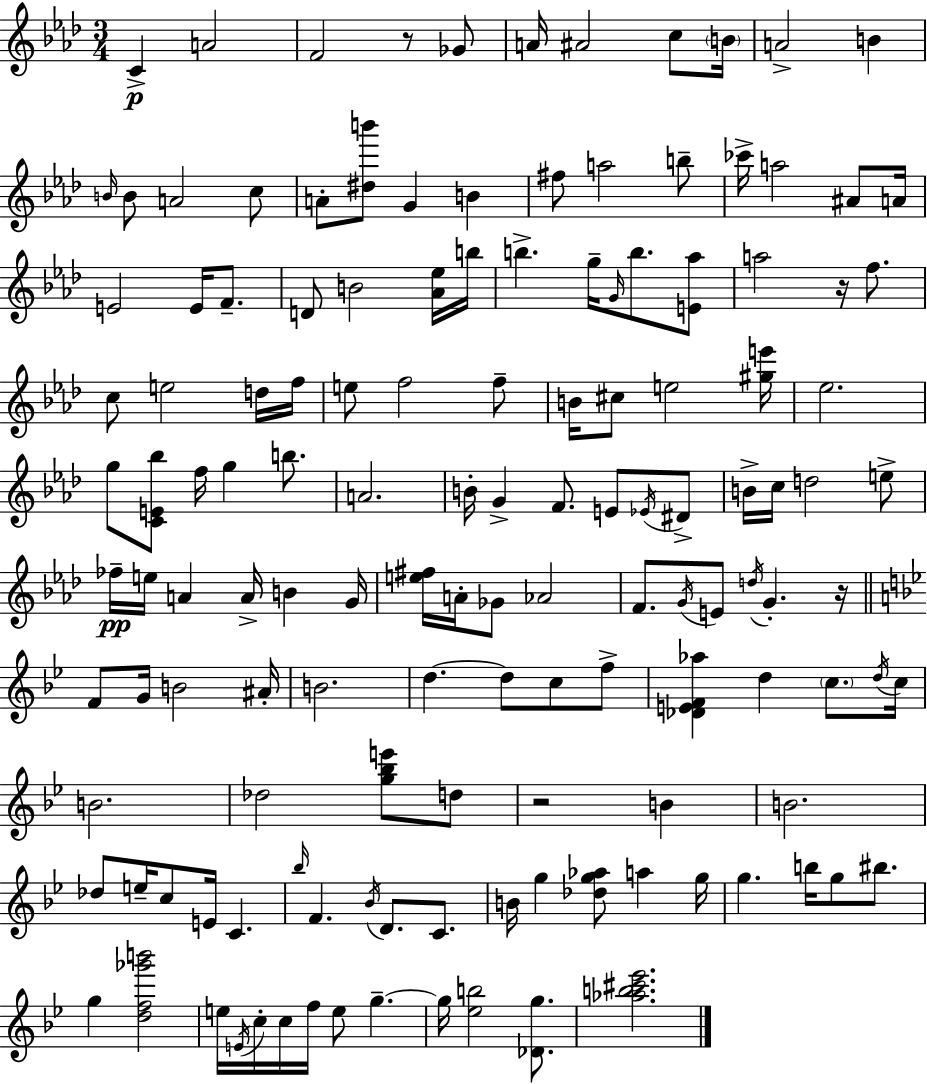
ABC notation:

X:1
T:
M:3/4
L:1/8
K:Fm
!p!!accent!C2 =A4 | F4 z _G | =A/2 ^A4 c =B/2 | !accent!=A4 =B2 |
{=B/2} =B =A4 c | .=A [^d=b'] G2 =B2 | ^f =a4 !tenuto!=b | !accent!_c'/2 =a4 ^A =A/2 |
=E4 =E/2 !tenuto!F3/2 | =D =B4 [Ae]/2 =b/2 | !accent!=b3 !tenuto!g/2 {G/2} =b3/2 [=Ea] | =a4 z/2 f3/2 |
c =e4 =d/2 f/2 | =e f4 !tenuto!f | =B/2 ^c =e4 [^g=e']/2 | e6 |
g [C=Eb] f/2 g2 =b3/2 | =A6 | .=B/2 !accent!G2 F3/2 =E {/_E/2} !accent!^D | !accent!=B/2 c/2 =d4 !accent!=e |
!pp!!tenuto!_f/2 =e/2 =A2 !accent!=A/2 =B2 G/2 | [=e^f]/2 .=A/2 _G _A4 | F3/2 {/G/2} =E {/=d/2} .G3 z/2 ||
K:Bb
F G/2 =B4 .^A/2 | =B6 | d3- d c !accent!f | [_D=EF_a]2 =d2 c3/2 {/=d/2} c/2 |
=B6 | _d4 [gb=e'] =d | z4 =B2 | =B6 |
_d !tenuto!=e/2 c =E/2 C3 | {b/2} F3 {/B/2} D3/2 C3/2 | =B/2 g2 [_dg_a] =a2 g/2 | g3 =b/2 g ^b3/2 |
g2 [df_g'=b']4 | =e/2 {/=E/2} .c/2 c/2 f/2 =e !tenuto!g3- | g/2 [e=b]4 [_Dg]3/2 | [_a=b^c'e']6 |]